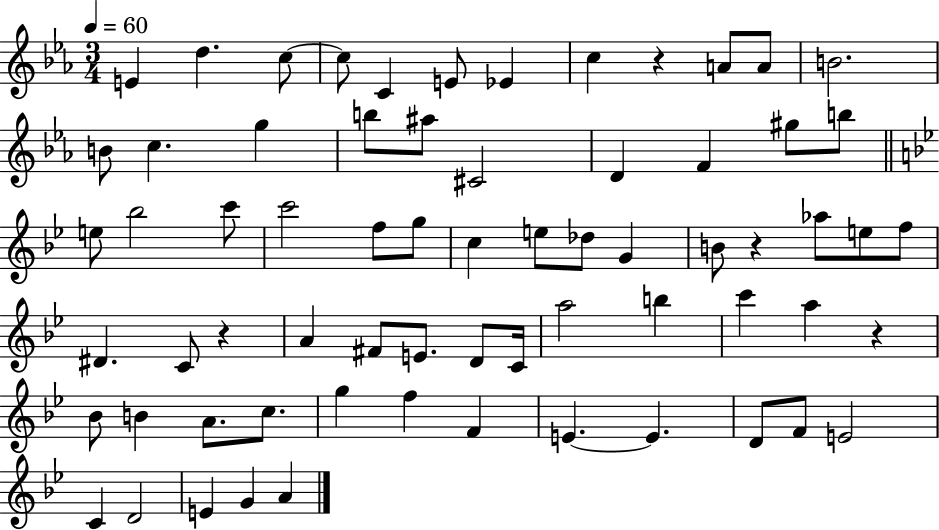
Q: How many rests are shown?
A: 4